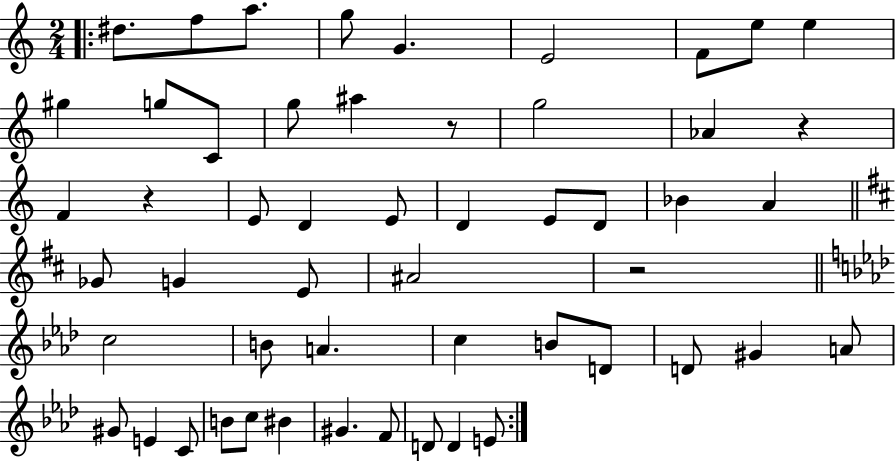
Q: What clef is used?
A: treble